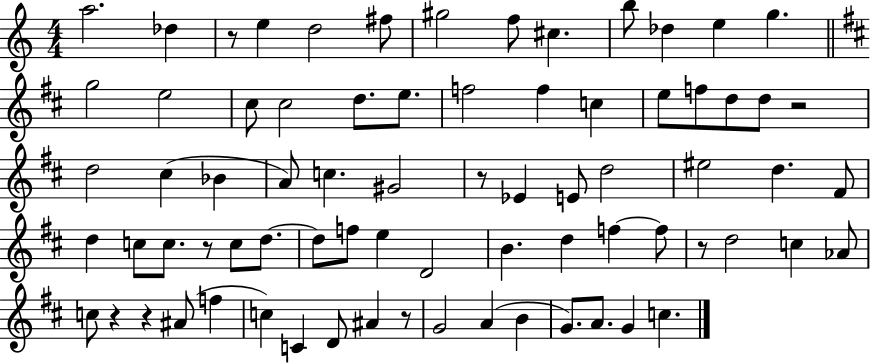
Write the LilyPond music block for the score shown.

{
  \clef treble
  \numericTimeSignature
  \time 4/4
  \key c \major
  a''2. des''4 | r8 e''4 d''2 fis''8 | gis''2 f''8 cis''4. | b''8 des''4 e''4 g''4. | \break \bar "||" \break \key d \major g''2 e''2 | cis''8 cis''2 d''8. e''8. | f''2 f''4 c''4 | e''8 f''8 d''8 d''8 r2 | \break d''2 cis''4( bes'4 | a'8) c''4. gis'2 | r8 ees'4 e'8 d''2 | eis''2 d''4. fis'8 | \break d''4 c''8 c''8. r8 c''8 d''8.~ | d''8 f''8 e''4 d'2 | b'4. d''4 f''4~ f''8 | r8 d''2 c''4 aes'8 | \break c''8 r4 r4 ais'8( f''4 | c''4) c'4 d'8 ais'4 r8 | g'2 a'4( b'4 | g'8.) a'8. g'4 c''4. | \break \bar "|."
}